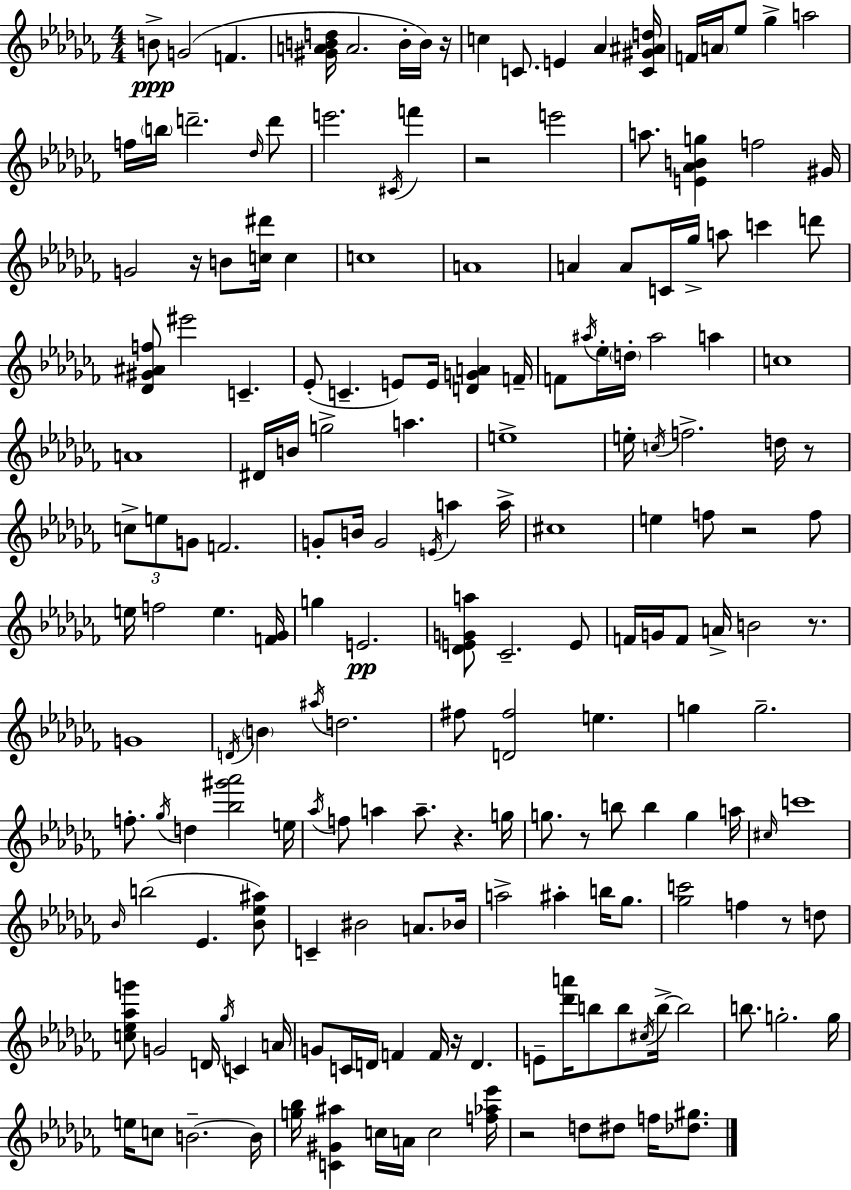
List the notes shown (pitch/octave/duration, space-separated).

B4/e G4/h F4/q. [G#4,A4,B4,D5]/s A4/h. B4/s B4/s R/s C5/q C4/e. E4/q Ab4/q [C4,G#4,A#4,D5]/s F4/s A4/s Eb5/e Gb5/q A5/h F5/s B5/s D6/h. {Db5/s} D6/e E6/h. {C#4/s} F6/q R/h E6/h A5/e. [E4,Ab4,B4,G5]/q F5/h G#4/s G4/h R/s B4/e [C5,D#6]/s C5/q C5/w A4/w A4/q A4/e C4/s Gb5/s A5/e C6/q D6/e [Db4,G#4,A#4,F5]/e E#6/h C4/q. Eb4/e C4/q. E4/e E4/s [D4,G4,A4]/q F4/s F4/e {A#5/s} Eb5/s D5/s A#5/h A5/q C5/w A4/w D#4/s B4/s G5/h A5/q. E5/w E5/s {C5/s} F5/h. D5/s R/e 3(C5/e E5/e G4/e) F4/h. G4/e B4/s G4/h {E4/s} A5/q A5/s C#5/w E5/q F5/e R/h F5/e E5/s F5/h E5/q. [F4,Gb4]/s G5/q E4/h. [Db4,E4,G4,A5]/e Cb4/h. E4/e F4/s G4/s F4/e A4/s B4/h R/e. G4/w {D4/s} B4/q {A#5/s} D5/h. F#5/e [D4,F#5]/h E5/q. G5/q G5/h. F5/e. {Gb5/s} D5/q [Bb5,G#6,Ab6]/h E5/s {Ab5/s} F5/e A5/q A5/e. R/q. G5/s G5/e. R/e B5/e B5/q G5/q A5/s {C#5/s} C6/w {Bb4/s} B5/h Eb4/q. [Bb4,Eb5,A#5]/e C4/q B#4/h A4/e. Bb4/s A5/h A#5/q B5/s Gb5/e. [Gb5,C6]/h F5/q R/e D5/e [C5,Eb5,Ab5,G6]/e G4/h D4/s {Gb5/s} C4/q A4/s G4/e C4/s D4/s F4/q F4/s R/s D4/q. E4/e [Db6,A6]/s B5/e B5/e {C#5/s} B5/s B5/h B5/e. G5/h. G5/s E5/s C5/e B4/h. B4/s [G5,Bb5]/s [C4,G#4,A#5]/q C5/s A4/s C5/h [F5,Ab5,Eb6]/s R/h D5/e D#5/e F5/s [Db5,G#5]/e.